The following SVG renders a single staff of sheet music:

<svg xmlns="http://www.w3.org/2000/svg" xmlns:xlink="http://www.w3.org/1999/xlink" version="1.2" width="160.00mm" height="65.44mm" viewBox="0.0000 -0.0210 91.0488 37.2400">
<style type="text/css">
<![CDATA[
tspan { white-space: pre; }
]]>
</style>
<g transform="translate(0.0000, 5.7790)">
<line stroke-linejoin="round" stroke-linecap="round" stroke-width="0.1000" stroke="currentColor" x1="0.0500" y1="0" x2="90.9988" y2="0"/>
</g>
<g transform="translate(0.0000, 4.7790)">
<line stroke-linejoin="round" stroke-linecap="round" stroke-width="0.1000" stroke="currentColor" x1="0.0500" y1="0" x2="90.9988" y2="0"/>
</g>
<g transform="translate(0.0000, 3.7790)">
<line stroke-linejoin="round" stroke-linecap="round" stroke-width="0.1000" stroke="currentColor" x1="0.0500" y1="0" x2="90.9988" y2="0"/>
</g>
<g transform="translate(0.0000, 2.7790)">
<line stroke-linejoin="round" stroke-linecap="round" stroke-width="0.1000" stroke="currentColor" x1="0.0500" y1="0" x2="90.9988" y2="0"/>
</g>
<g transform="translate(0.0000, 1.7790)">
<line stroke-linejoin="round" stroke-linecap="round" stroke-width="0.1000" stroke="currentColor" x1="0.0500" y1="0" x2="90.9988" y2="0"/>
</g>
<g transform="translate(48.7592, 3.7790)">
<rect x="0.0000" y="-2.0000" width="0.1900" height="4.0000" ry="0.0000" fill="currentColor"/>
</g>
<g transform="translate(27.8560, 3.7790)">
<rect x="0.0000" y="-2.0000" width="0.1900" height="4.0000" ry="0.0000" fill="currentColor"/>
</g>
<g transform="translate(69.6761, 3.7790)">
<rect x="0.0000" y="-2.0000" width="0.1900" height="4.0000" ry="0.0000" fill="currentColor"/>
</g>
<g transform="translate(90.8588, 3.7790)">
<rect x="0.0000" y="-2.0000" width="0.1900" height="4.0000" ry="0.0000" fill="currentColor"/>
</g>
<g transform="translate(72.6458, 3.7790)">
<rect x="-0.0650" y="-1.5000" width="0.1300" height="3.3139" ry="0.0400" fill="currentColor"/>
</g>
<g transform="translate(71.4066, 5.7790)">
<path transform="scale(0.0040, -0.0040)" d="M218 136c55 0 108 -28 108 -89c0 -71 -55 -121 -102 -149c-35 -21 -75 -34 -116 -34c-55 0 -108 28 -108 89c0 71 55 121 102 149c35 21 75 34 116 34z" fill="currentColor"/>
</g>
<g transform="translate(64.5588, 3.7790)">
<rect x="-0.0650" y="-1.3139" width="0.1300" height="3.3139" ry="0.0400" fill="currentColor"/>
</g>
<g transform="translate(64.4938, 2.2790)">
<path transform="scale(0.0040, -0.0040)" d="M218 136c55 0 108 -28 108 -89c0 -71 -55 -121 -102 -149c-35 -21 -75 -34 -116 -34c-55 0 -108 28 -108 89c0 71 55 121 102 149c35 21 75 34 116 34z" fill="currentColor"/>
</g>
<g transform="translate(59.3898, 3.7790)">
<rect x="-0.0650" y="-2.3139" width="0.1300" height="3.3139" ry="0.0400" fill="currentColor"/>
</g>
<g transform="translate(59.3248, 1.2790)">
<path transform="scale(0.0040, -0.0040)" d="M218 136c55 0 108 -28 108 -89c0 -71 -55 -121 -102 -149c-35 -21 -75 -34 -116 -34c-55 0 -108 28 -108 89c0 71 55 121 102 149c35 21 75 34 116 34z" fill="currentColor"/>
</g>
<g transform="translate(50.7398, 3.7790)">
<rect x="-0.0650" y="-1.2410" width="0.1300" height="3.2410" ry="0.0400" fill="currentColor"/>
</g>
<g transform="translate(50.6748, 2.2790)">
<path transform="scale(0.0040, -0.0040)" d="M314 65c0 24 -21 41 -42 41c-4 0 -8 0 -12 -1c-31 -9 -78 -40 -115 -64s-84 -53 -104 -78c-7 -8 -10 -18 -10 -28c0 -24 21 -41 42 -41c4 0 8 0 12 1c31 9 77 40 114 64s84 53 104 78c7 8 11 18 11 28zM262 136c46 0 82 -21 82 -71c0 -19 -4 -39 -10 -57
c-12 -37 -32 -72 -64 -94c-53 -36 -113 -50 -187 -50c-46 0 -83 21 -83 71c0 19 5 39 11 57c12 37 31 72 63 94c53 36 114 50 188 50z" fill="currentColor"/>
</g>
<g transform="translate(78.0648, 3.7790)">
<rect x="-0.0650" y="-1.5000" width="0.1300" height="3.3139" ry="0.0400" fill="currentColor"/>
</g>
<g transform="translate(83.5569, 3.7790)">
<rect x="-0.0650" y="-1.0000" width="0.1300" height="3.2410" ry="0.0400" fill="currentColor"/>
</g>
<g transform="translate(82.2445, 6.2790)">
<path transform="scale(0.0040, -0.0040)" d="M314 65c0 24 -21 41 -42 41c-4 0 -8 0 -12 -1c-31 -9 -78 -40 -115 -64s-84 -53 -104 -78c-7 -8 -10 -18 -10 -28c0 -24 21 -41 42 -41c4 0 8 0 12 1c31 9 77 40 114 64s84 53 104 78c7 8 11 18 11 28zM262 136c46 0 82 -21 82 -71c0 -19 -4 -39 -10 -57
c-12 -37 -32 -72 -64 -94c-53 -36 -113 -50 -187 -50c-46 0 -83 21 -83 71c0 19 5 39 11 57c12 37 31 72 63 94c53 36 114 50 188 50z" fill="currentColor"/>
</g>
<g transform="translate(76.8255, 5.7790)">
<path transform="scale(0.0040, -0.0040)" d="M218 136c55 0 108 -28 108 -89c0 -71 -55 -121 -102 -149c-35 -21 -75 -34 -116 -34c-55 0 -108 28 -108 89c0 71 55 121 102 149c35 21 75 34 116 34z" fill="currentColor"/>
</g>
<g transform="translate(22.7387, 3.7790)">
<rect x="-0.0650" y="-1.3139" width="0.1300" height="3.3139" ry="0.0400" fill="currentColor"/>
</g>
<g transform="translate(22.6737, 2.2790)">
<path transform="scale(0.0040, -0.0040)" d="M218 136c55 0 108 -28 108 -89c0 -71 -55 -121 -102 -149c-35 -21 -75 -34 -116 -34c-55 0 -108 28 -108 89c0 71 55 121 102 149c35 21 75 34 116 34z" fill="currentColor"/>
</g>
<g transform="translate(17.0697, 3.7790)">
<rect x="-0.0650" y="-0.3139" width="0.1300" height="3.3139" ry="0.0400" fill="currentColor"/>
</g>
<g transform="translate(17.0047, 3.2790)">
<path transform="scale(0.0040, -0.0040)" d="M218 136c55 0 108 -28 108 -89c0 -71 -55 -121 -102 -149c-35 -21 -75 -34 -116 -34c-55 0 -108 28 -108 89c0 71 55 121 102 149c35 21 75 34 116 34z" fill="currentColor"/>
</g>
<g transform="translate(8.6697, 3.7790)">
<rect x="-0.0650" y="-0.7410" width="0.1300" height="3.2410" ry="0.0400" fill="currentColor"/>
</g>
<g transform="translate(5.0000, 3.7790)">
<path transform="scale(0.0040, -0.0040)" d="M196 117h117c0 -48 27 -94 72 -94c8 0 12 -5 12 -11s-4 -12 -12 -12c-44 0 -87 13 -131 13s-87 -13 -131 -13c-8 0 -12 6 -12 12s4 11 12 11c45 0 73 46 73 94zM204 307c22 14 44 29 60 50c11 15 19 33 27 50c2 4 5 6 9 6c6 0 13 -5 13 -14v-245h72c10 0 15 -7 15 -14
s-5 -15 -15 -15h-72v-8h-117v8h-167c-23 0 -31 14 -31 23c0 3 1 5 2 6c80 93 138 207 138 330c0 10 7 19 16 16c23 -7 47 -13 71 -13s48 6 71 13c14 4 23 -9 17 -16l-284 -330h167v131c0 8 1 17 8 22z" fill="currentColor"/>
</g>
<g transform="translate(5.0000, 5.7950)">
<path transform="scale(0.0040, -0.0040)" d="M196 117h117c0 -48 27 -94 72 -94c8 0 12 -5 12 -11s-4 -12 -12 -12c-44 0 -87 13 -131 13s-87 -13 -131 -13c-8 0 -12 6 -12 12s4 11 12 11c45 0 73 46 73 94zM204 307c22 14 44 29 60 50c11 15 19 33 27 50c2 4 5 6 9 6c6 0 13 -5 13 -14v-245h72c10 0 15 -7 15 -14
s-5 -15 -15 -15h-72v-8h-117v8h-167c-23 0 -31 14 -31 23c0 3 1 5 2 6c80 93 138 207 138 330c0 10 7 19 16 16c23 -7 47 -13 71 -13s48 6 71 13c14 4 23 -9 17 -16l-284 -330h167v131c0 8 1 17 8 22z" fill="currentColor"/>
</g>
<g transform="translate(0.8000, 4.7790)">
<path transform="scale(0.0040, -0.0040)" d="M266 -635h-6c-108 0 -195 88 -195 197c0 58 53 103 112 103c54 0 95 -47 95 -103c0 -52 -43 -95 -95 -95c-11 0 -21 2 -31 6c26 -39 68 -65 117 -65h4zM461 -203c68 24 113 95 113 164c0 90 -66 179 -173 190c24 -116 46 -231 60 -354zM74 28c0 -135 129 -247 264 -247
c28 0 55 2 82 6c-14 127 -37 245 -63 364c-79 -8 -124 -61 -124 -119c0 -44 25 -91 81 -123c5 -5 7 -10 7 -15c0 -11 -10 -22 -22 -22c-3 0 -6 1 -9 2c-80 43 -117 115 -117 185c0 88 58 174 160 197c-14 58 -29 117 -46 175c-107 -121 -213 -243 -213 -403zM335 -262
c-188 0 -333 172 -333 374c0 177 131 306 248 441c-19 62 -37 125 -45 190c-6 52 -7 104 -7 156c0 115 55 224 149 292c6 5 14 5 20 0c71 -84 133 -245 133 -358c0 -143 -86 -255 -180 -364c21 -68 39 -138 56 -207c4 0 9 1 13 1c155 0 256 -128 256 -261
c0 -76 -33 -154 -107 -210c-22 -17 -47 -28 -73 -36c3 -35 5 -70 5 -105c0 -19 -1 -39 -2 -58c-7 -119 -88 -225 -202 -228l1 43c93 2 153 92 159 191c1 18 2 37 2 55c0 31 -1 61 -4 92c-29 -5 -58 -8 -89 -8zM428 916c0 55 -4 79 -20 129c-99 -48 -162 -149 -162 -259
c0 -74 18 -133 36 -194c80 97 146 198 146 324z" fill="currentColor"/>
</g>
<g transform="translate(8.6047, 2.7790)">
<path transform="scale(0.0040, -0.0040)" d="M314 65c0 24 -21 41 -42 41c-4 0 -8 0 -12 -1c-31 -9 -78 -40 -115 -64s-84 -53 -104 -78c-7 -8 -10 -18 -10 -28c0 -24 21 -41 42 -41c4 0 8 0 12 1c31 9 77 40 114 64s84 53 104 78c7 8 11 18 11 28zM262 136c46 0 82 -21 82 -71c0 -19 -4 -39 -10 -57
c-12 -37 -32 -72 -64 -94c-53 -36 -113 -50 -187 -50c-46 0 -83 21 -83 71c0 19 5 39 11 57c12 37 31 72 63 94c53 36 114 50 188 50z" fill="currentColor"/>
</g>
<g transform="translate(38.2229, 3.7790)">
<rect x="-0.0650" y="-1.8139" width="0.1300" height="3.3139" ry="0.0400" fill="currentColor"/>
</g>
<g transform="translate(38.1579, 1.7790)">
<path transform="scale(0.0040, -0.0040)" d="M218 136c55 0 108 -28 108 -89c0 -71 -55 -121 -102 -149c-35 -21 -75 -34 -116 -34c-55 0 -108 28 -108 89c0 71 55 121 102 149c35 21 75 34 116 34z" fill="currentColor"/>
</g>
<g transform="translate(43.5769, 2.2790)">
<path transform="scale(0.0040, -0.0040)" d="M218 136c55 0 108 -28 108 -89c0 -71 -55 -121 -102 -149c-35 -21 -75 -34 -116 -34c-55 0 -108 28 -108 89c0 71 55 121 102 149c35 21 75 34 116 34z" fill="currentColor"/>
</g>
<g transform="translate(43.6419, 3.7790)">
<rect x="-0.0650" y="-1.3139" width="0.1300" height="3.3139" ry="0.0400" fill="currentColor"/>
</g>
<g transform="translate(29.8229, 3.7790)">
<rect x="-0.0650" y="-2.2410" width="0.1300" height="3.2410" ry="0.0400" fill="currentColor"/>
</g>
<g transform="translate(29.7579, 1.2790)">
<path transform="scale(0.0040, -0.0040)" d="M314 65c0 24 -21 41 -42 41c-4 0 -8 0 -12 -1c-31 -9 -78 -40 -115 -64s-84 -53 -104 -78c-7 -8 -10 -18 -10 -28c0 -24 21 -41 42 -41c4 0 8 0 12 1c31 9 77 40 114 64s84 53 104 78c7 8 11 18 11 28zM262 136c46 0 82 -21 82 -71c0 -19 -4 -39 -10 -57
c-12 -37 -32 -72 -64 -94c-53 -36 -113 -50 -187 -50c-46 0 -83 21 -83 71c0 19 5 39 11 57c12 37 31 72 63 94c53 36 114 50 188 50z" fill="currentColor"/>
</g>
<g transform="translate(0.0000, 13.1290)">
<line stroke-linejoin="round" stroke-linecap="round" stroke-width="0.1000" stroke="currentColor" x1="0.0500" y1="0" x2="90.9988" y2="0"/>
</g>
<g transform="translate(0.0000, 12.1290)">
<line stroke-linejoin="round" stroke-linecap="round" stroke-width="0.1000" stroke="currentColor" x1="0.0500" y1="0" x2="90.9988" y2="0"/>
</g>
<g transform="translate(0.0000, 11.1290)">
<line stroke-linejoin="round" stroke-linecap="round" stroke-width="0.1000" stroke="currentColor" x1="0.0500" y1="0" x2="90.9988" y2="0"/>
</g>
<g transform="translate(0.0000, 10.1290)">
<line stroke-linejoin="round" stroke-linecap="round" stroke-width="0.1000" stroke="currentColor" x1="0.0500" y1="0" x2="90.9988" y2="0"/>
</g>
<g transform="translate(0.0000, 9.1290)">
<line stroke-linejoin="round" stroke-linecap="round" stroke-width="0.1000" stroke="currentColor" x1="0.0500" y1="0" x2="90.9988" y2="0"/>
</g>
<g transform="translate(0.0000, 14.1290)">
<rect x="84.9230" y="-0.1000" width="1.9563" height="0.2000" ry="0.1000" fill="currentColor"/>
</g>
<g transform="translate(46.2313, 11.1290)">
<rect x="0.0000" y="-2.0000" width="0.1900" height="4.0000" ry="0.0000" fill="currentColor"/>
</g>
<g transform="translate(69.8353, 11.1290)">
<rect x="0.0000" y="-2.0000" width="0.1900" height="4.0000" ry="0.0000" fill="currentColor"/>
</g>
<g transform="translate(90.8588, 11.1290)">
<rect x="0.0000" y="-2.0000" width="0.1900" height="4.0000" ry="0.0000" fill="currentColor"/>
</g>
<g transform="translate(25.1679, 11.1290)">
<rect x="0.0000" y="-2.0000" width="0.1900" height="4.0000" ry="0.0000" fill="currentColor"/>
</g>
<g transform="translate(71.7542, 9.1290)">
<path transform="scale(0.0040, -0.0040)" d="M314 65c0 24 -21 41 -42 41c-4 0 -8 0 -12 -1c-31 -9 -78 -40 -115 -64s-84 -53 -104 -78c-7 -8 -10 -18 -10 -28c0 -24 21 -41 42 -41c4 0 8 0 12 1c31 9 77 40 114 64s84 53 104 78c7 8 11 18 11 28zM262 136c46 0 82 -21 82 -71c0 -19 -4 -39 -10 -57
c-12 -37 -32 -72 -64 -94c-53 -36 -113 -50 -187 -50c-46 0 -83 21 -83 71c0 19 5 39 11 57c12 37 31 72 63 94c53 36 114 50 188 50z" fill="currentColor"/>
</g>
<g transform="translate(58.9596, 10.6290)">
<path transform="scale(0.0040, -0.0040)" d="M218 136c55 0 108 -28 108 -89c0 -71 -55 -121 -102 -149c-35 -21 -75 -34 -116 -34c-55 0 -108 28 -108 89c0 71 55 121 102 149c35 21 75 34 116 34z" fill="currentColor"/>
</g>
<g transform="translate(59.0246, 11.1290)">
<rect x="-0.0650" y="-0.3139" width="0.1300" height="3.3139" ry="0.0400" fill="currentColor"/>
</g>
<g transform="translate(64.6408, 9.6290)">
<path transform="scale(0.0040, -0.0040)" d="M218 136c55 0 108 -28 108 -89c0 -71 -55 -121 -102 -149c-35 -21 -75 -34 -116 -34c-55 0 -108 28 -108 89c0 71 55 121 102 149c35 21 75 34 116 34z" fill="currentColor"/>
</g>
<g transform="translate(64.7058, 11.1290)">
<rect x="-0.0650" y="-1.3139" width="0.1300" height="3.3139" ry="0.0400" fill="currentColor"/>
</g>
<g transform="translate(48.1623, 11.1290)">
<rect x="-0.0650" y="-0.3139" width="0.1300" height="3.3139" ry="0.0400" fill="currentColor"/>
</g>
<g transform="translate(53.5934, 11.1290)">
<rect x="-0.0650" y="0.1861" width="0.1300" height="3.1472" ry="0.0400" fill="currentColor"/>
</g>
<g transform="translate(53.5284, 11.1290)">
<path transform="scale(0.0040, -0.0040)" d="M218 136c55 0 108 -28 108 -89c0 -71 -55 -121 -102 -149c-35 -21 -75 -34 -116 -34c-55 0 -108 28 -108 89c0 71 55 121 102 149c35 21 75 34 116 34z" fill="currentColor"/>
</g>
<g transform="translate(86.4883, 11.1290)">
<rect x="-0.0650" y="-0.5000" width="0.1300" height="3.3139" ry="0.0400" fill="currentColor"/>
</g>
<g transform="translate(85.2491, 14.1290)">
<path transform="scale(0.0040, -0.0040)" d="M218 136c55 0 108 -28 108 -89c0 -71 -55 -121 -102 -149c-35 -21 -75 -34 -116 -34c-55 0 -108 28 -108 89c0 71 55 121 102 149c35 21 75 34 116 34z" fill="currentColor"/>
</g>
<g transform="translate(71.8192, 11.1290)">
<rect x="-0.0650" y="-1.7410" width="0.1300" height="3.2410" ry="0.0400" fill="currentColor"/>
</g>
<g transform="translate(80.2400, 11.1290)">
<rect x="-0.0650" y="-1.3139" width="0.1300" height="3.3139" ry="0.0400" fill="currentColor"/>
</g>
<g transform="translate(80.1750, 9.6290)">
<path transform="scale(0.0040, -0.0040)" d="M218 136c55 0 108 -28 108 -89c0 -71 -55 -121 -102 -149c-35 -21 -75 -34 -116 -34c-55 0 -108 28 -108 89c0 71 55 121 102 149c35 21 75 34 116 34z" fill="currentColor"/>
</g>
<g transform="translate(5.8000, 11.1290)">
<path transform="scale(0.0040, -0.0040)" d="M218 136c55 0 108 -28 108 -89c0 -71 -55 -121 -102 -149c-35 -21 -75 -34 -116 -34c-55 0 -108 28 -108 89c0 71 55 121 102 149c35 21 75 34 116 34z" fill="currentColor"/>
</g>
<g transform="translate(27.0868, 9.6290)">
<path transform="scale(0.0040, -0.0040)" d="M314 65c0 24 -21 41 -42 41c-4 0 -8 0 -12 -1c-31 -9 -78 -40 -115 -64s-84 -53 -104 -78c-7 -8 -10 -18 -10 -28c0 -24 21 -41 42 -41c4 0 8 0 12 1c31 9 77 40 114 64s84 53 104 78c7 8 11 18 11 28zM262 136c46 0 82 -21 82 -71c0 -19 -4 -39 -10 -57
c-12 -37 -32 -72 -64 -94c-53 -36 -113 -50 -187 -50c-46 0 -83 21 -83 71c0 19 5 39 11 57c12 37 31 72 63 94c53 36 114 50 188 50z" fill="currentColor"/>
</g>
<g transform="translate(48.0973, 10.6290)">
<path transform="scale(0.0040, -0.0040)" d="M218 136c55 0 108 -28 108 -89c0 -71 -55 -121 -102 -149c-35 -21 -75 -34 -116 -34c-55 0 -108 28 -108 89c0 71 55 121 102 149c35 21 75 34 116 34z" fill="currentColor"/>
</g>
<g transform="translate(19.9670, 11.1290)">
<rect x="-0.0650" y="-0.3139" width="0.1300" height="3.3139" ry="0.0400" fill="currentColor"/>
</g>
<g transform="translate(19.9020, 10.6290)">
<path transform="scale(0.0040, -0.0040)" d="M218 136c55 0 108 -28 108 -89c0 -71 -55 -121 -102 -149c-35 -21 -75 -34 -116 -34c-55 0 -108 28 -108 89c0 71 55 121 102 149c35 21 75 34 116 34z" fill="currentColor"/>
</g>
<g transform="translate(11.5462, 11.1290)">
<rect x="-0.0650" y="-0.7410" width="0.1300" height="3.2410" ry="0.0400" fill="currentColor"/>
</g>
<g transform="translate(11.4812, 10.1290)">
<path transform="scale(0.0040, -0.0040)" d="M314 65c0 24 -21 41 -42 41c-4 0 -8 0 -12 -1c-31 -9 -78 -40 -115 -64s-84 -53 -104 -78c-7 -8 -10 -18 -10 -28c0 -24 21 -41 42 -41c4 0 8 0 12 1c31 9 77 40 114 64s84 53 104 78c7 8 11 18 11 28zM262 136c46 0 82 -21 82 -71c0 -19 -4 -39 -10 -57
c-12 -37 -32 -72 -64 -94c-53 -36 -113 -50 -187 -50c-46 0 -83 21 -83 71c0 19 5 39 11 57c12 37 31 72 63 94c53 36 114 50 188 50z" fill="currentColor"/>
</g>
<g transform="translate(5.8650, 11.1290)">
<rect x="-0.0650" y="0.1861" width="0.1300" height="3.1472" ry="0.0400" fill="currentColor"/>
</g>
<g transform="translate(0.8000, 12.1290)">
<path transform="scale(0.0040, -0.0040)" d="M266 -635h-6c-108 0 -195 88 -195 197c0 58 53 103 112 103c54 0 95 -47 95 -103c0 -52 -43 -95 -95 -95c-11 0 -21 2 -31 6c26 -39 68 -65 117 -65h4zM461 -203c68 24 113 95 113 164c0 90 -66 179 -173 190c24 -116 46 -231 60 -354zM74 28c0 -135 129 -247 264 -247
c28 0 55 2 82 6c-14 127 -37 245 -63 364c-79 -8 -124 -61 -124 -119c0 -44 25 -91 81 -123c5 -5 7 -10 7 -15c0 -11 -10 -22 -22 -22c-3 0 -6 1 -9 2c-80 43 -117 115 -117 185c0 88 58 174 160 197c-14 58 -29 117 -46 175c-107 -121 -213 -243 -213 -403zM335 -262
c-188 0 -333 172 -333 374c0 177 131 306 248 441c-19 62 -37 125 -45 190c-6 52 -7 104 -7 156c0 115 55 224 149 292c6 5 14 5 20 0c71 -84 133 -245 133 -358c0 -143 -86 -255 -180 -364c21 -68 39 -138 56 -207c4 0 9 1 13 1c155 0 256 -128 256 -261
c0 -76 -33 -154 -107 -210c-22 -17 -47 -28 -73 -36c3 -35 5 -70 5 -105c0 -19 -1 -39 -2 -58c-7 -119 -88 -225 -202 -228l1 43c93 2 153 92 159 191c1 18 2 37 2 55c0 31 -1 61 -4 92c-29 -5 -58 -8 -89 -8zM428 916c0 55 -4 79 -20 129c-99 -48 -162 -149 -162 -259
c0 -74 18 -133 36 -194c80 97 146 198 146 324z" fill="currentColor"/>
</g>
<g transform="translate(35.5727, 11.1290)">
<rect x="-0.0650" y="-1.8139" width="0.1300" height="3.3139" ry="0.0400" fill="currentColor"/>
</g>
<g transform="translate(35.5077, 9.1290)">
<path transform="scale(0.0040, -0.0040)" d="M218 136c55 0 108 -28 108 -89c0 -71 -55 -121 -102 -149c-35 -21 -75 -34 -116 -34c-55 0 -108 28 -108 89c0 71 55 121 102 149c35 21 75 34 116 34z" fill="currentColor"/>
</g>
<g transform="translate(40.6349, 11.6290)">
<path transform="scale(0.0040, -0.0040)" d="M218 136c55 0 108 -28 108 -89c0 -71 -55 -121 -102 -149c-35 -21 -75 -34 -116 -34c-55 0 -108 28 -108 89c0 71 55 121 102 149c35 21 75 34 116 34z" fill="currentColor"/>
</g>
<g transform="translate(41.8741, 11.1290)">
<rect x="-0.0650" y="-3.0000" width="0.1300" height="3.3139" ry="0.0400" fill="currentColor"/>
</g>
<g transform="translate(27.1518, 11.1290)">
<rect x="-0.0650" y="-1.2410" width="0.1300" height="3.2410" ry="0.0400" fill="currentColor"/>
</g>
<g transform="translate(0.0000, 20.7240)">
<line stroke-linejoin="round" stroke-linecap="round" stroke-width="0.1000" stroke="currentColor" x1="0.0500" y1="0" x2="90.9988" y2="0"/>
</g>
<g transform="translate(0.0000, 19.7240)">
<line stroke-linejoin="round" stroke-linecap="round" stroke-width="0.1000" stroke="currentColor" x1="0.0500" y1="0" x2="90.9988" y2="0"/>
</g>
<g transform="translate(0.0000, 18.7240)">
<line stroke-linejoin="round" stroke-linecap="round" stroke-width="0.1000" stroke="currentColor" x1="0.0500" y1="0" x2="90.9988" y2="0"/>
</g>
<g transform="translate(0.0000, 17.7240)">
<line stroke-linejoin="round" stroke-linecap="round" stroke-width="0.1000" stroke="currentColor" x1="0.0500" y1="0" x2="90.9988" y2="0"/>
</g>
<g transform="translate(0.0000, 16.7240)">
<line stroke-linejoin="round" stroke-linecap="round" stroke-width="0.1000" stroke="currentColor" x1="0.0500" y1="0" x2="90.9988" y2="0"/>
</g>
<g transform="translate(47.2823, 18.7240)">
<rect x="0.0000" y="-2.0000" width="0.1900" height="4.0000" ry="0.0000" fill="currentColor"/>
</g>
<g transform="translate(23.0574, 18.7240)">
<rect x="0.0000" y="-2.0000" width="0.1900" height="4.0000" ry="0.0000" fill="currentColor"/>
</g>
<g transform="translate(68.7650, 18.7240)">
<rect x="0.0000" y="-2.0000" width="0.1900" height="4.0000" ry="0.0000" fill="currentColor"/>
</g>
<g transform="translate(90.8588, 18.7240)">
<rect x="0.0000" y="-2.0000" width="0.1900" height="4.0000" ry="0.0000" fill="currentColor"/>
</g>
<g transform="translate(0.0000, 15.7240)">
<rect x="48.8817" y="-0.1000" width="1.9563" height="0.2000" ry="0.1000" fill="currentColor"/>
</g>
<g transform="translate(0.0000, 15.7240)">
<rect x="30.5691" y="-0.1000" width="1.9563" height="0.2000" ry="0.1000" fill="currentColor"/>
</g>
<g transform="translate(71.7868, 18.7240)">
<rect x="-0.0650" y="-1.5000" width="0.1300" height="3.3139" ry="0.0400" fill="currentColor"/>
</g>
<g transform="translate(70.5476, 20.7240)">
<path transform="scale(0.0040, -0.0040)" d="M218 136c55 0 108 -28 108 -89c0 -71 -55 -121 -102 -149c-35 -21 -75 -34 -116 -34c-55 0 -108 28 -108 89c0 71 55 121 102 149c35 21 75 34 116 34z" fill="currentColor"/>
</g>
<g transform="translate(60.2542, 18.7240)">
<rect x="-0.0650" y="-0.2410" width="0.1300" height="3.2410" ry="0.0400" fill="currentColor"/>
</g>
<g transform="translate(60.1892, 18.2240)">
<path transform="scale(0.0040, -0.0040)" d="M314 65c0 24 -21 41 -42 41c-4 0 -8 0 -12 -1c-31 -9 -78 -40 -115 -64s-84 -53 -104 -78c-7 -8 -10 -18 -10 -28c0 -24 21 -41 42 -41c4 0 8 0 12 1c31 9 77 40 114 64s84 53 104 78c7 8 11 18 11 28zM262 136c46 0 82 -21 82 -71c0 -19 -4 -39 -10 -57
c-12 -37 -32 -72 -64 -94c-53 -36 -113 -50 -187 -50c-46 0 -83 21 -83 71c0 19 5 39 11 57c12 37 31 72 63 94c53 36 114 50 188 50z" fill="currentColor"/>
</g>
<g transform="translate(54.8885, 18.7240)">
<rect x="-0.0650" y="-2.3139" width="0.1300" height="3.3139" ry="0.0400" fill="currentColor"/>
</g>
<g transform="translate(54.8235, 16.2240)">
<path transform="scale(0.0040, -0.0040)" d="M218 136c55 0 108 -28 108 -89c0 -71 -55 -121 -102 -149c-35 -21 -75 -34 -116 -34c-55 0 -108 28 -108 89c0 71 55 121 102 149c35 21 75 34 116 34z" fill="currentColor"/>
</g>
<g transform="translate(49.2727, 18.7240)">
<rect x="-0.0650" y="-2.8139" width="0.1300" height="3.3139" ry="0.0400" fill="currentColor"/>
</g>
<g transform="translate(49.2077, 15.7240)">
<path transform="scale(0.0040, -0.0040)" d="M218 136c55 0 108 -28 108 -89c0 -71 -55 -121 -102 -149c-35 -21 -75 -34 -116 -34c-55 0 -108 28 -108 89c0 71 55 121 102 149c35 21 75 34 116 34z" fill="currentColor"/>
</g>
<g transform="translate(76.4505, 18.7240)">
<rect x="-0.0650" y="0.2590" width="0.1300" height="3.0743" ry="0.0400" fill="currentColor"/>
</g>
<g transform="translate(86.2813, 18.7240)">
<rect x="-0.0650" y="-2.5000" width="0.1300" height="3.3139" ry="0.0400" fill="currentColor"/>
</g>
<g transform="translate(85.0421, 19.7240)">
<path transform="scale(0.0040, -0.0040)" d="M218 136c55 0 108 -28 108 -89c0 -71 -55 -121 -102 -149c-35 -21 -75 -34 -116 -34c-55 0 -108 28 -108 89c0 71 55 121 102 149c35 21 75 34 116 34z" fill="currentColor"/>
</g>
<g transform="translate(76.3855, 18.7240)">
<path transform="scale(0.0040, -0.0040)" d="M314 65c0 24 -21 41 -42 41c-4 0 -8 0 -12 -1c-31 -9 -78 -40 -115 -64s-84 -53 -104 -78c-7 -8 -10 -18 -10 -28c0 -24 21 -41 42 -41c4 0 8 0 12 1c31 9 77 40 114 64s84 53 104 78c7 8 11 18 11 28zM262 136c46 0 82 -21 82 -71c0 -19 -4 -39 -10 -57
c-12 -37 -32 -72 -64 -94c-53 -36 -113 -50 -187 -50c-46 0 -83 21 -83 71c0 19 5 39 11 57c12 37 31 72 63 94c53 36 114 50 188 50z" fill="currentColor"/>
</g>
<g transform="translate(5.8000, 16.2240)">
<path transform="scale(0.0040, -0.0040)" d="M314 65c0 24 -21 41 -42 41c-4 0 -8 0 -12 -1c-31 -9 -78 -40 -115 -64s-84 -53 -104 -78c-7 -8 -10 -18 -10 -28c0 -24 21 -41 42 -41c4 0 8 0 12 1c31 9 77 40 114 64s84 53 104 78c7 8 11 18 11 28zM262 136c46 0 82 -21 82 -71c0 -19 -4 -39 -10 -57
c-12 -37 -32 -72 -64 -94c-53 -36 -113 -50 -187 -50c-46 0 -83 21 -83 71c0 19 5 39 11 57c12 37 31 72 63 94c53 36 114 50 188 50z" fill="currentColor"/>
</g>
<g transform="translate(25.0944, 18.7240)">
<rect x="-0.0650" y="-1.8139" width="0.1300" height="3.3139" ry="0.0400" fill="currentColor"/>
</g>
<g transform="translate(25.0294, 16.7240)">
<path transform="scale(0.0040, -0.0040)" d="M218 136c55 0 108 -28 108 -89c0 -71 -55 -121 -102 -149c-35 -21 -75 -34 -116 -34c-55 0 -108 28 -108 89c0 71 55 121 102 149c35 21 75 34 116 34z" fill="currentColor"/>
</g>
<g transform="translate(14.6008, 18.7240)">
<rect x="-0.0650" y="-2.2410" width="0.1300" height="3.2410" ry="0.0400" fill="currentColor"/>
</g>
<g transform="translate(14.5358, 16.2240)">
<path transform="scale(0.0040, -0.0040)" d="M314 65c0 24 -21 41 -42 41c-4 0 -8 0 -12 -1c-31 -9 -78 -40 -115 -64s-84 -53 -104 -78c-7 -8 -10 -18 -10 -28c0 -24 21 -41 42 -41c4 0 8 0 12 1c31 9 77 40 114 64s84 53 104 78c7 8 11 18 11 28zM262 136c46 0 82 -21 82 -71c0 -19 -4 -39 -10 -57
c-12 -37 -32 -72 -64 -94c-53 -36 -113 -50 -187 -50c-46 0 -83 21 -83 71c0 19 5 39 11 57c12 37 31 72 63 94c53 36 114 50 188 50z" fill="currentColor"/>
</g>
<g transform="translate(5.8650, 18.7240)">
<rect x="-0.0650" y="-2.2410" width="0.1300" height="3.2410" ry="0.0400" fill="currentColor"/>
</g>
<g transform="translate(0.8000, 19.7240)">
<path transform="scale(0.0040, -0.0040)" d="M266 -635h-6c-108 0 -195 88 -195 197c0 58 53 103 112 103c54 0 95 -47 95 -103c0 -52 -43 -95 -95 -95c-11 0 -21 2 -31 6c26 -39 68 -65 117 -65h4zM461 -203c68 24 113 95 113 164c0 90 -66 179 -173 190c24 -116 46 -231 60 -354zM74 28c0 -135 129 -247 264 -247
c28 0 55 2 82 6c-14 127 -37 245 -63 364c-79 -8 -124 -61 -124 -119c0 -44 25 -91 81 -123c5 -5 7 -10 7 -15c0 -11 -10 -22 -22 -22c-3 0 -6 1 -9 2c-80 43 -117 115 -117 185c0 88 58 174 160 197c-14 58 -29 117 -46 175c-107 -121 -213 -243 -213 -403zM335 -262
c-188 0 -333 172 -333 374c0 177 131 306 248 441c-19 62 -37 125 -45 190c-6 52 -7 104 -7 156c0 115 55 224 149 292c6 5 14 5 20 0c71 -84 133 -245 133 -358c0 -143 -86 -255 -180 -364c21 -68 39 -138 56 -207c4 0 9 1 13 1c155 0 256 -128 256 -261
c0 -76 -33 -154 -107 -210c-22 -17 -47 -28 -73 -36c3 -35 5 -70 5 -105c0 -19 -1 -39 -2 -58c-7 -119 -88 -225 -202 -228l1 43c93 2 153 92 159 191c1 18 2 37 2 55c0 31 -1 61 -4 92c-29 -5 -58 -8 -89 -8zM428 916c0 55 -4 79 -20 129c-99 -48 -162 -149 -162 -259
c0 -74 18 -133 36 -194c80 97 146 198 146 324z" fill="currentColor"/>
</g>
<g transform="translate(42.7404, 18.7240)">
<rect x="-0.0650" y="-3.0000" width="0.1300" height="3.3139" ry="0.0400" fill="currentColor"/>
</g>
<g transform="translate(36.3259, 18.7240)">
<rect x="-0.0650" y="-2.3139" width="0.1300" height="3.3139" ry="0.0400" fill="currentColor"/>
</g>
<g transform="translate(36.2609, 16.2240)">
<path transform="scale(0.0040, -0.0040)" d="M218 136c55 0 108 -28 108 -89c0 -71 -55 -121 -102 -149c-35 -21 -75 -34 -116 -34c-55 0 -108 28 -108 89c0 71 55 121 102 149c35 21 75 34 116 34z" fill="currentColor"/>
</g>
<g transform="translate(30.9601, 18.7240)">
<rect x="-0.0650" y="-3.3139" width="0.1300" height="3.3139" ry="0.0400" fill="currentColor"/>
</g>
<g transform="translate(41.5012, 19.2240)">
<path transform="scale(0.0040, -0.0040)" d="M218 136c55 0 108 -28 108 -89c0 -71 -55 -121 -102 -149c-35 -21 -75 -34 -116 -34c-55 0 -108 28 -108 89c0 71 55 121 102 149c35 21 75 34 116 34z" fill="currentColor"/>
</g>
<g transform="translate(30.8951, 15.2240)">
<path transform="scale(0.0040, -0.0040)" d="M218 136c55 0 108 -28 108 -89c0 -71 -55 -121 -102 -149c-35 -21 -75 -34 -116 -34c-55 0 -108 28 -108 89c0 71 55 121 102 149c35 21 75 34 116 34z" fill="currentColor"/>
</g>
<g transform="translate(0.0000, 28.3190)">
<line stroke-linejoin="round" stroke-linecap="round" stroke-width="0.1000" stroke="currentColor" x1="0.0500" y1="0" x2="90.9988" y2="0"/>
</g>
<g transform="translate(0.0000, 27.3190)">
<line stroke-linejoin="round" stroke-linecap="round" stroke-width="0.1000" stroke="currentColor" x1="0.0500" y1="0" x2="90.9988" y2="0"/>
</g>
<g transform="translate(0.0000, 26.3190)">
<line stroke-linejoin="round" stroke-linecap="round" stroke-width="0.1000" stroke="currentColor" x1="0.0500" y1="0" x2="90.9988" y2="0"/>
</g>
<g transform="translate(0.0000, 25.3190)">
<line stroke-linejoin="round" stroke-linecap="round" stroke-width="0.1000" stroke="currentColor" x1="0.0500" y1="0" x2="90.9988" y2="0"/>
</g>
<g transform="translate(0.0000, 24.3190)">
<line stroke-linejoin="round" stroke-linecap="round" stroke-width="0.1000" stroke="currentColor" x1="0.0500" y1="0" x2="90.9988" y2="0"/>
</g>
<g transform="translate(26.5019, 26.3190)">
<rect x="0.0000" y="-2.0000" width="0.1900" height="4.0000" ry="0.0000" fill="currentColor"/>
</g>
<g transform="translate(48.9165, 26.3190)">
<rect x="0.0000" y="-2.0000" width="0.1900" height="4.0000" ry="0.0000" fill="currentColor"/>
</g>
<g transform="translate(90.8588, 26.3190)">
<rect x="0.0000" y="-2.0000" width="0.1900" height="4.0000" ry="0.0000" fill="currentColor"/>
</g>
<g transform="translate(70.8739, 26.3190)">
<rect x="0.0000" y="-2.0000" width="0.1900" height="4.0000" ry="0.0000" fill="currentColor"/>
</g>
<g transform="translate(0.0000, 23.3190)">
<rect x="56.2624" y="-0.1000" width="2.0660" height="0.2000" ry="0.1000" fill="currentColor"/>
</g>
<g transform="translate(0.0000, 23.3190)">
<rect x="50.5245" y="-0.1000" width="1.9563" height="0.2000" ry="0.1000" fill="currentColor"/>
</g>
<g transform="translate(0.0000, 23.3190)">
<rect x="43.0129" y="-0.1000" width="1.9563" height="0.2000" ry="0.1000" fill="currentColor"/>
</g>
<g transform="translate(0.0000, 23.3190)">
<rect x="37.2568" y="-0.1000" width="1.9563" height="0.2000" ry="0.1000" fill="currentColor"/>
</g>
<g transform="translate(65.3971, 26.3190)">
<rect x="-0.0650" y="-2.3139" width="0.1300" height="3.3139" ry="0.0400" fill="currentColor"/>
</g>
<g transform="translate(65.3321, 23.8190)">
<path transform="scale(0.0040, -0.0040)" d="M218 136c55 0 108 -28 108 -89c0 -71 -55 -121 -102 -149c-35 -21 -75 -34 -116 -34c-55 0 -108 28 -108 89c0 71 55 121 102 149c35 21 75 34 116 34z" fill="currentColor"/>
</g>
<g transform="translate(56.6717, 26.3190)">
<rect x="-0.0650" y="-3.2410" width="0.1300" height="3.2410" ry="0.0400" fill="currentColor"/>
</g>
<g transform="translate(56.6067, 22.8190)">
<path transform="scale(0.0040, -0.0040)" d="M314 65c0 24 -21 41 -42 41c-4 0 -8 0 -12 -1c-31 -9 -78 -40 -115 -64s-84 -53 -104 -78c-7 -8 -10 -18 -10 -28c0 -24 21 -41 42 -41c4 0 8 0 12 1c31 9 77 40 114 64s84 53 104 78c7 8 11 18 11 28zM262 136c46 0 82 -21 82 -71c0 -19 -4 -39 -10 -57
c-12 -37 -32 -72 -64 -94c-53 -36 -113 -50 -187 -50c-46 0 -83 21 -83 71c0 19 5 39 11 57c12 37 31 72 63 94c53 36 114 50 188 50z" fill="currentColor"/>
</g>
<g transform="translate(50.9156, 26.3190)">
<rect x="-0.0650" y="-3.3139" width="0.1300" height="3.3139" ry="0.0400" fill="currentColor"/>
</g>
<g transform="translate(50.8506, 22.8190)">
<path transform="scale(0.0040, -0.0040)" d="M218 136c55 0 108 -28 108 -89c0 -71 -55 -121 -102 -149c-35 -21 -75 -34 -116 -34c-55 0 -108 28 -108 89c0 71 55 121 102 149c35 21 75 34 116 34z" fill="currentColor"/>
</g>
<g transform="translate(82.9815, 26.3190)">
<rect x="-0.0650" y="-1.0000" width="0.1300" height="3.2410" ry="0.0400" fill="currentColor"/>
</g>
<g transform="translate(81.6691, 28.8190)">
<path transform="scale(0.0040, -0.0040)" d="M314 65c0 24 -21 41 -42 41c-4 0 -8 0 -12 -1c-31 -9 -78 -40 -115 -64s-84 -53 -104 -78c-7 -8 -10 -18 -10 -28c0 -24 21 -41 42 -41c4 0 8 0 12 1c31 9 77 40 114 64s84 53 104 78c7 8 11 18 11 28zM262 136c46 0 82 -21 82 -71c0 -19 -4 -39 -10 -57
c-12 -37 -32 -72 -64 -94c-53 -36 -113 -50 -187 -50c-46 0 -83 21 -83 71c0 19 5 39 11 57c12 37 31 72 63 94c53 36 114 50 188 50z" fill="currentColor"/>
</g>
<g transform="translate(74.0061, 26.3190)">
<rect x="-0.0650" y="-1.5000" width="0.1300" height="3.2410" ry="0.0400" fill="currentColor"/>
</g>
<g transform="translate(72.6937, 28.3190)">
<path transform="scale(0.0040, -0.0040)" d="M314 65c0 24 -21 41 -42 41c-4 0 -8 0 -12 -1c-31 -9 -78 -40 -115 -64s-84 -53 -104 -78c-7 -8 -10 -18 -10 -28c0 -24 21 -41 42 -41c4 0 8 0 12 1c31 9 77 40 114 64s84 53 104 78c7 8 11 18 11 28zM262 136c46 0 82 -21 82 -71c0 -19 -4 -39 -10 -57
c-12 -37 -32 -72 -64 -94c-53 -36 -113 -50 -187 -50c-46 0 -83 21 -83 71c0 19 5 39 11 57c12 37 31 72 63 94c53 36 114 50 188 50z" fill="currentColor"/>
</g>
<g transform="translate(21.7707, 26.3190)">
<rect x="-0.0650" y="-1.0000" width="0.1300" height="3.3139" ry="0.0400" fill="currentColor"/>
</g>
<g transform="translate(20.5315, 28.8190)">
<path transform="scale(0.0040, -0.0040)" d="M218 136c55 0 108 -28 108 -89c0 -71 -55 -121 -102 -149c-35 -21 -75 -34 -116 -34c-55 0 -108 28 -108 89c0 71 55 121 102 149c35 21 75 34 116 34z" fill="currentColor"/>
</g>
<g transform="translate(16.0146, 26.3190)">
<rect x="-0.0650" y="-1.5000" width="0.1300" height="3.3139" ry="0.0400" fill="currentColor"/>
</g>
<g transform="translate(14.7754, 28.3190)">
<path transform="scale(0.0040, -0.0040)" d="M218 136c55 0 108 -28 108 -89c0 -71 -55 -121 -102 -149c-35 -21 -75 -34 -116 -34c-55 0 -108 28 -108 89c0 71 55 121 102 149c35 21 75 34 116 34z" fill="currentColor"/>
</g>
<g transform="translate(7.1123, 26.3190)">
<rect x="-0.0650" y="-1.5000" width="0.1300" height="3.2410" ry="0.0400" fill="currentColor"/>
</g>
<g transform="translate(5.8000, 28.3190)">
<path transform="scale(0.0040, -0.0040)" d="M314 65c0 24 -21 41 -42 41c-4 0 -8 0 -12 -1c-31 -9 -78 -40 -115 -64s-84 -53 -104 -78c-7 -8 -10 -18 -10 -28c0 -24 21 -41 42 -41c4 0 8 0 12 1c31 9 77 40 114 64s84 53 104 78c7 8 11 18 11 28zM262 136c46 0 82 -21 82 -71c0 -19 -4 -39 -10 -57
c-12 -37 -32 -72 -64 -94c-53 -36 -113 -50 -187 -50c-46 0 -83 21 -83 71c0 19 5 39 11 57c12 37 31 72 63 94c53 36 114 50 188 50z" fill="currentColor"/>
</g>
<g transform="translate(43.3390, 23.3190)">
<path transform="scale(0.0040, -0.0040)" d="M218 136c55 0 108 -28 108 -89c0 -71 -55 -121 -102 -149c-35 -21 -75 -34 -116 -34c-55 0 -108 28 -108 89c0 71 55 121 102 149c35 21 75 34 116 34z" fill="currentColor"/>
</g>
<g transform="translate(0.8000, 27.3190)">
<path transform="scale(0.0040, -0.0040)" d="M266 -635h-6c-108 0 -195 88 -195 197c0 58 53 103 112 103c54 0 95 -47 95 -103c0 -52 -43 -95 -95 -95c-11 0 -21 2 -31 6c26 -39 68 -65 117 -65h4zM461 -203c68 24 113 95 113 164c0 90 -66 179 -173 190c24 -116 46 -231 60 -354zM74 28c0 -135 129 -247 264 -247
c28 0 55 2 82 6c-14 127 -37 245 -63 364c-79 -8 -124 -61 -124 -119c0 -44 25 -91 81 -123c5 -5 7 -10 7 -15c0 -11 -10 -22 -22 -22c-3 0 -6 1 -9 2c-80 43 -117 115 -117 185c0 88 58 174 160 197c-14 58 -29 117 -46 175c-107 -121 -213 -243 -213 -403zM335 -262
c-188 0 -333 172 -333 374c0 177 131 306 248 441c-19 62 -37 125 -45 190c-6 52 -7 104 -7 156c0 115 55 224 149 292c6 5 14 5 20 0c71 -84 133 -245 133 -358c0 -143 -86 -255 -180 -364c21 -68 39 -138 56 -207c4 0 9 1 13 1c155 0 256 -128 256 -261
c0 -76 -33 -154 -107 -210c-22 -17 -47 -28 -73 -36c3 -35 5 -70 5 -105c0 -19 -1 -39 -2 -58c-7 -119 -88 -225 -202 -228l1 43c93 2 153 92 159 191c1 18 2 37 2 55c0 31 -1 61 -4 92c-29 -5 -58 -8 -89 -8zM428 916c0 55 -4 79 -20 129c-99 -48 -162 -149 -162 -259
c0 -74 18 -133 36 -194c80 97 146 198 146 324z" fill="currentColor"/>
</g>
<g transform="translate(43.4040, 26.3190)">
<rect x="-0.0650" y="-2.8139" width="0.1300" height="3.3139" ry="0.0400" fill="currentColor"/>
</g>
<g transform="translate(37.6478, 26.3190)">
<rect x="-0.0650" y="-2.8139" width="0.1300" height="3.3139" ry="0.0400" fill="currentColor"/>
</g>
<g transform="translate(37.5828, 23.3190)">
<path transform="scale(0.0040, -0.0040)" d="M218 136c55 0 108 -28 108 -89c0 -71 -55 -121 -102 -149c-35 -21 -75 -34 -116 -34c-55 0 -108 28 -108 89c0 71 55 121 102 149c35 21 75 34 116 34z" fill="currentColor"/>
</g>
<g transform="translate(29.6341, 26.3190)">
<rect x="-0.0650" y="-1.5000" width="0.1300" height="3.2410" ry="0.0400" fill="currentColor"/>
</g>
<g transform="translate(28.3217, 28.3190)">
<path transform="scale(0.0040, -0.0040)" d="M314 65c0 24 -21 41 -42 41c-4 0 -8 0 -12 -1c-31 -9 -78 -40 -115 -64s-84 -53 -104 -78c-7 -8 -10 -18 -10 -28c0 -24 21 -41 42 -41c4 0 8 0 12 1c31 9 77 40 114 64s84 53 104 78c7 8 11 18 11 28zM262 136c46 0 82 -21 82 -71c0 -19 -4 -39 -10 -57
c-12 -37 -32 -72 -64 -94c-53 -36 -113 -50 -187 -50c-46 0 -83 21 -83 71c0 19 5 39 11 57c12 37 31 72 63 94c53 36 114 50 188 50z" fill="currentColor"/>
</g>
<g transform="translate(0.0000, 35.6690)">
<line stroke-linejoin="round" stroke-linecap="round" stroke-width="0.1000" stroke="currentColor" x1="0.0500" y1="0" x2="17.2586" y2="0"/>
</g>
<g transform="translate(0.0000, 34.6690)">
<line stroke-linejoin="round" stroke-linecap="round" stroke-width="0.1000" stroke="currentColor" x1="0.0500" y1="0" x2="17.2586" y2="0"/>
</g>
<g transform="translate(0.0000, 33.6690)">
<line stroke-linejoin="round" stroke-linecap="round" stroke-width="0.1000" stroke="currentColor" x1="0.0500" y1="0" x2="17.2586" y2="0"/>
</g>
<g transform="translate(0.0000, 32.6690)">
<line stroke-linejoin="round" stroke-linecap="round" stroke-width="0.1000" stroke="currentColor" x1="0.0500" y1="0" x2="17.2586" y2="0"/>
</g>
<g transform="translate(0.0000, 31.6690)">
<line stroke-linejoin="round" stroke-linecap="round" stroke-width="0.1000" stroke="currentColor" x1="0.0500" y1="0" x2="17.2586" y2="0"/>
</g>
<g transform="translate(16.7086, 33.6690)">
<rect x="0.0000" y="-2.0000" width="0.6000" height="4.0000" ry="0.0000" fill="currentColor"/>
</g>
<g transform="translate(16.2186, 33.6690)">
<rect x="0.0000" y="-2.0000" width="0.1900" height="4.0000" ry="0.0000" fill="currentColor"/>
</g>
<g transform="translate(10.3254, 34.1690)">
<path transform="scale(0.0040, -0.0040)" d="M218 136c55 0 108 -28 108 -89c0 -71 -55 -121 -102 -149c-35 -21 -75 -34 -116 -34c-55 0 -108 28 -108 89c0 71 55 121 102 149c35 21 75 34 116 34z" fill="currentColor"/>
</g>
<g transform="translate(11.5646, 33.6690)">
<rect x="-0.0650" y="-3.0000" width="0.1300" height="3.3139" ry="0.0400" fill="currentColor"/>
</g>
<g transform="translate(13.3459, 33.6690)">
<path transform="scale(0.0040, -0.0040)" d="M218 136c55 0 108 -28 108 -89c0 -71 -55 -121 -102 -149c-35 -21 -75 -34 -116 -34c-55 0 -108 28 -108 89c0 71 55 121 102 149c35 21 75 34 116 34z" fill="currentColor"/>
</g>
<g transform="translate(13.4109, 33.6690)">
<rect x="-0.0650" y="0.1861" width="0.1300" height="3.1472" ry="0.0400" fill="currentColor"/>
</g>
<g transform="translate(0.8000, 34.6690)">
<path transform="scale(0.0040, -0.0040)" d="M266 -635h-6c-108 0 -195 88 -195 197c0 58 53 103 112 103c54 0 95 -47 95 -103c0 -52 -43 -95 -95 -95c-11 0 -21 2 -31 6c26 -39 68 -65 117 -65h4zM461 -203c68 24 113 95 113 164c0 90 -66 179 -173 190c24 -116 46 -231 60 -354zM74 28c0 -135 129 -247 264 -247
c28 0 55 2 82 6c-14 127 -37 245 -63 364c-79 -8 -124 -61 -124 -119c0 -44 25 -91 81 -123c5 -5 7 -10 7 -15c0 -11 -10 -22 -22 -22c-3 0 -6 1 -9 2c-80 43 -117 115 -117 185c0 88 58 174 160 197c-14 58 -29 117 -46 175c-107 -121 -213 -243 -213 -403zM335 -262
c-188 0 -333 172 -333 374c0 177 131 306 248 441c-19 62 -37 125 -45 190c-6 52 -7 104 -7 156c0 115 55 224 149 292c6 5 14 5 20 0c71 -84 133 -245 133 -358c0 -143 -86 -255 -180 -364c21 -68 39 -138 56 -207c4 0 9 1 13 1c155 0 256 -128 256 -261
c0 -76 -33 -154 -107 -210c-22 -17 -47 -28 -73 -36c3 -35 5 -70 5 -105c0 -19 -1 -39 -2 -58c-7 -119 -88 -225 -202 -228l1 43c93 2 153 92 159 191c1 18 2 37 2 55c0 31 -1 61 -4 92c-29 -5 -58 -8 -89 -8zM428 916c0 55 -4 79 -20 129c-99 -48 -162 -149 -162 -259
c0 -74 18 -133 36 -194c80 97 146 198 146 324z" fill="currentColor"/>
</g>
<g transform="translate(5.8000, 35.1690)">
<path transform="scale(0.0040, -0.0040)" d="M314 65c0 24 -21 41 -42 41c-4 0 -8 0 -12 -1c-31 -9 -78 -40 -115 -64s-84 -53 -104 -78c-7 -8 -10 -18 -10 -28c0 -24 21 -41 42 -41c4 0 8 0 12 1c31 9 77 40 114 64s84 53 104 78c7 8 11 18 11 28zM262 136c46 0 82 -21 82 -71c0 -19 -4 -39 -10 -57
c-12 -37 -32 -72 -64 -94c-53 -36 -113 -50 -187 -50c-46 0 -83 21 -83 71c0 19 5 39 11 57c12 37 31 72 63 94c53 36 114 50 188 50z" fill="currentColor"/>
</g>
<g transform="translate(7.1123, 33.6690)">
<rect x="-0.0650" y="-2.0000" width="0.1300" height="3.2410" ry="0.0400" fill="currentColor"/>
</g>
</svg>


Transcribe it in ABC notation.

X:1
T:
M:4/4
L:1/8
K:C
d4 c2 e2 | g4 f2 e2 | e4 g2 e2 | E2 E2 D4 |
B2 d4 c2 | e4 f2 A2 | c2 B2 c2 e2 | f4 e2 C2 |
g4 g4 | f2 b2 g2 A2 | a2 g2 c4 | E2 B4 G2 |
E4 E2 D2 | E4 a2 a2 | b2 b4 g2 | E4 D4 |
F4 A2 B2 |]